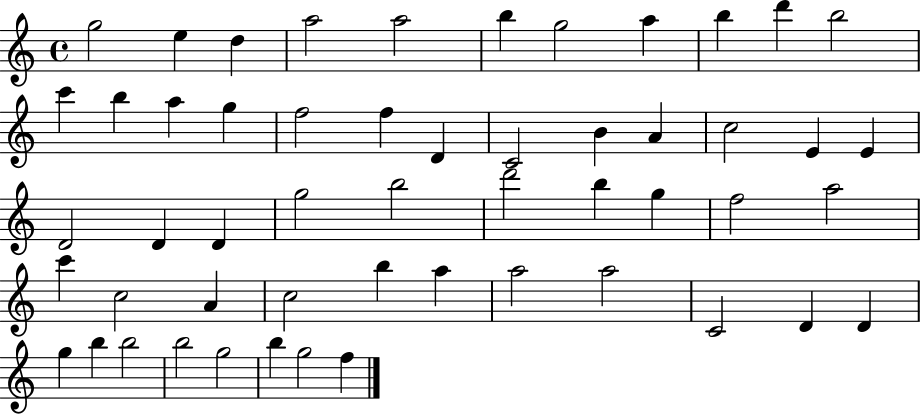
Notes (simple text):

G5/h E5/q D5/q A5/h A5/h B5/q G5/h A5/q B5/q D6/q B5/h C6/q B5/q A5/q G5/q F5/h F5/q D4/q C4/h B4/q A4/q C5/h E4/q E4/q D4/h D4/q D4/q G5/h B5/h D6/h B5/q G5/q F5/h A5/h C6/q C5/h A4/q C5/h B5/q A5/q A5/h A5/h C4/h D4/q D4/q G5/q B5/q B5/h B5/h G5/h B5/q G5/h F5/q